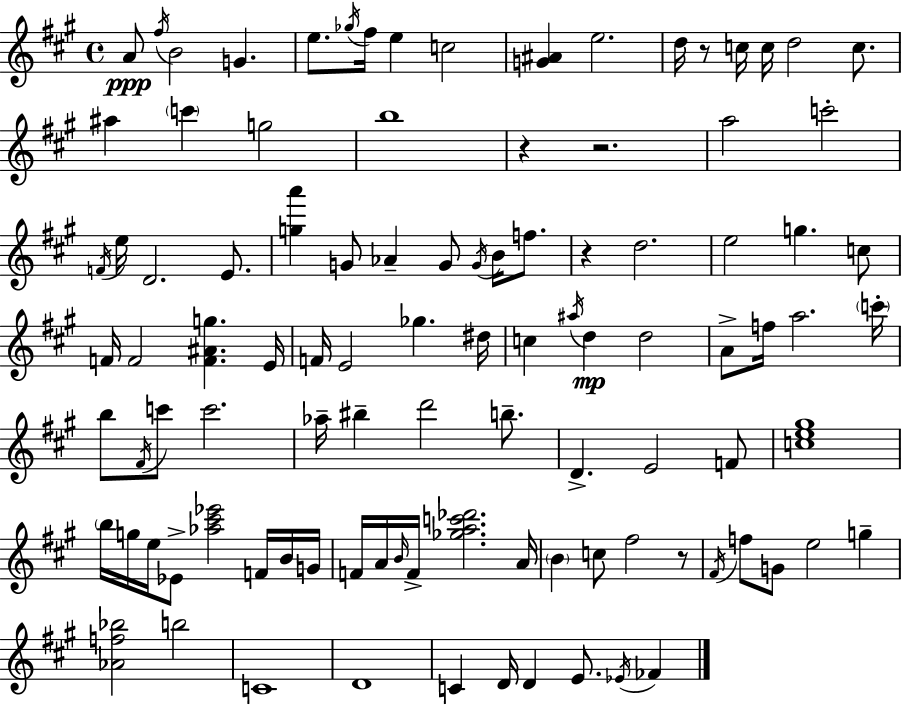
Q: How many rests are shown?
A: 5